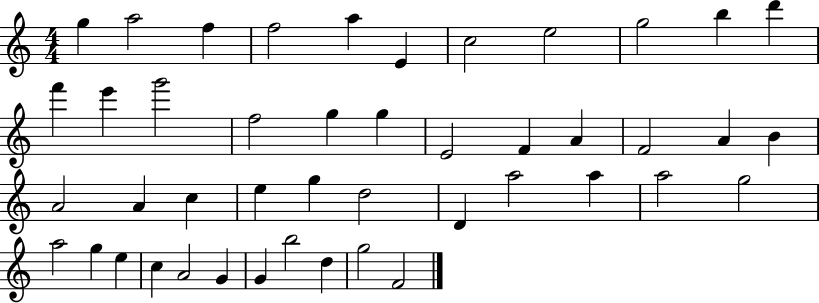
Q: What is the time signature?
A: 4/4